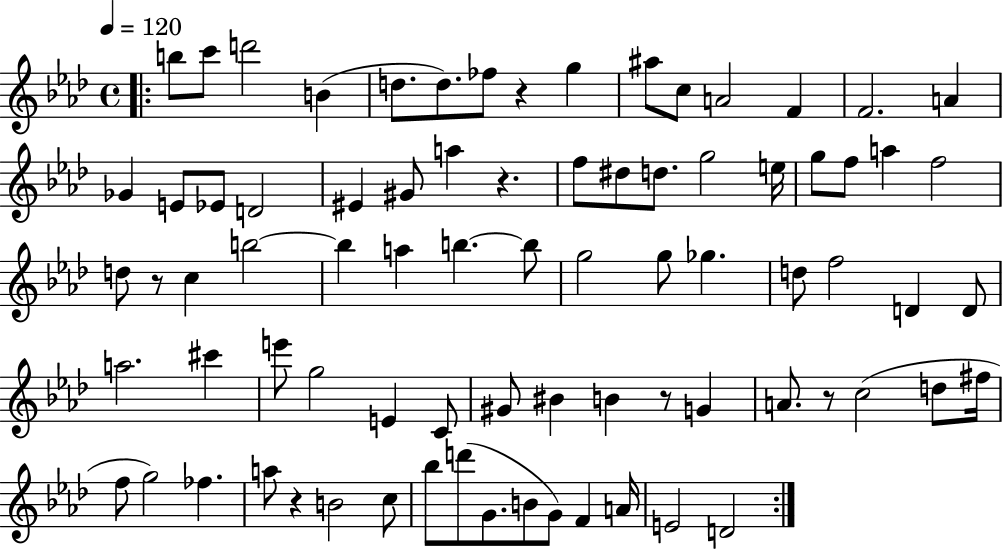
{
  \clef treble
  \time 4/4
  \defaultTimeSignature
  \key aes \major
  \tempo 4 = 120
  \repeat volta 2 { \bar ".|:" b''8 c'''8 d'''2 b'4( | d''8. d''8.) fes''8 r4 g''4 | ais''8 c''8 a'2 f'4 | f'2. a'4 | \break ges'4 e'8 ees'8 d'2 | eis'4 gis'8 a''4 r4. | f''8 dis''8 d''8. g''2 e''16 | g''8 f''8 a''4 f''2 | \break d''8 r8 c''4 b''2~ | b''4 a''4 b''4.~ b''8 | g''2 g''8 ges''4. | d''8 f''2 d'4 d'8 | \break a''2. cis'''4 | e'''8 g''2 e'4 c'8 | gis'8 bis'4 b'4 r8 g'4 | a'8. r8 c''2( d''8 fis''16 | \break f''8 g''2) fes''4. | a''8 r4 b'2 c''8 | bes''8 d'''8( g'8. b'8 g'8) f'4 a'16 | e'2 d'2 | \break }
}